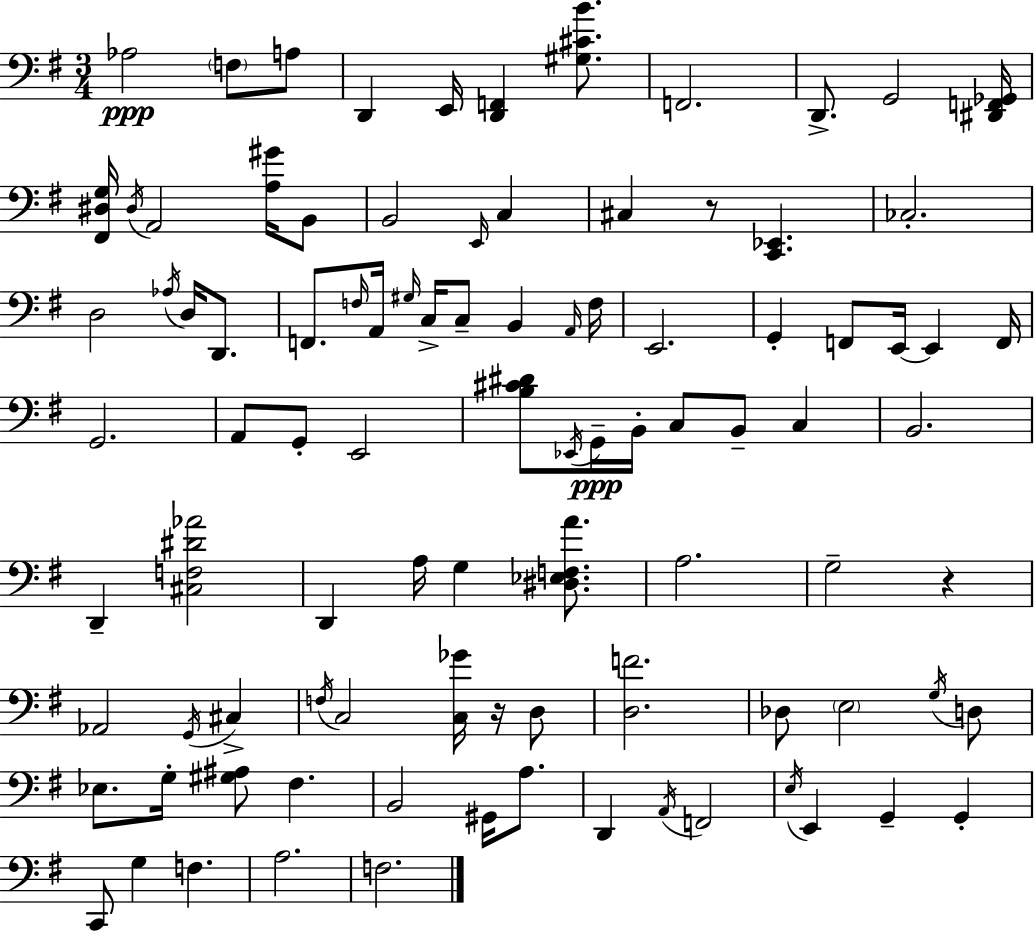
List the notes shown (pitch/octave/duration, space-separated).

Ab3/h F3/e A3/e D2/q E2/s [D2,F2]/q [G#3,C#4,B4]/e. F2/h. D2/e. G2/h [D#2,F2,Gb2]/s [F#2,D#3,G3]/s {D#3/s} A2/h [A3,G#4]/s B2/e B2/h {E2/s} C3/q C#3/q R/e [C2,Eb2]/q. Cb3/h. D3/h {Ab3/s} D3/s D2/e. F2/e. {F3/s} A2/s {G#3/s} C3/s C3/e B2/q {A2/s} F3/s E2/h. G2/q F2/e E2/s E2/q F2/s G2/h. A2/e G2/e E2/h [B3,C#4,D#4]/e {Eb2/s} G2/s B2/s C3/e B2/e C3/q B2/h. D2/q [C#3,F3,D#4,Ab4]/h D2/q A3/s G3/q [D#3,Eb3,F3,A4]/e. A3/h. G3/h R/q Ab2/h {G2/s} C#3/q {F3/s} C3/h [C3,Gb4]/s R/s D3/e [D3,F4]/h. Db3/e E3/h {G3/s} D3/e Eb3/e. G3/s [G#3,A#3]/e F#3/q. B2/h G#2/s A3/e. D2/q {A2/s} F2/h {E3/s} E2/q G2/q G2/q C2/e G3/q F3/q. A3/h. F3/h.